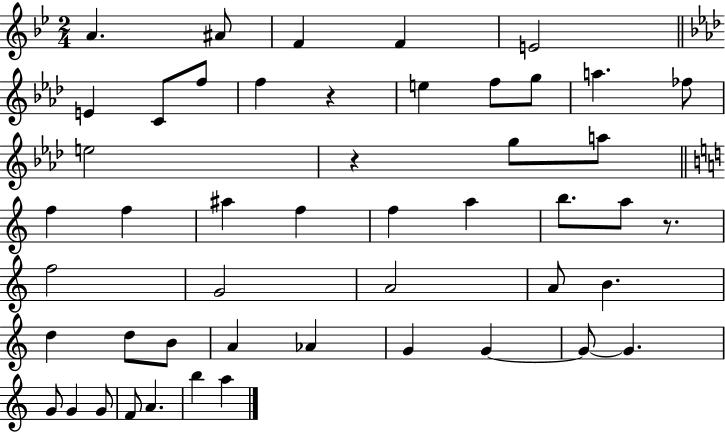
{
  \clef treble
  \numericTimeSignature
  \time 2/4
  \key bes \major
  a'4. ais'8 | f'4 f'4 | e'2 | \bar "||" \break \key aes \major e'4 c'8 f''8 | f''4 r4 | e''4 f''8 g''8 | a''4. fes''8 | \break e''2 | r4 g''8 a''8 | \bar "||" \break \key c \major f''4 f''4 | ais''4 f''4 | f''4 a''4 | b''8. a''8 r8. | \break f''2 | g'2 | a'2 | a'8 b'4. | \break d''4 d''8 b'8 | a'4 aes'4 | g'4 g'4~ | g'8~ g'4. | \break g'8 g'4 g'8 | f'8 a'4. | b''4 a''4 | \bar "|."
}